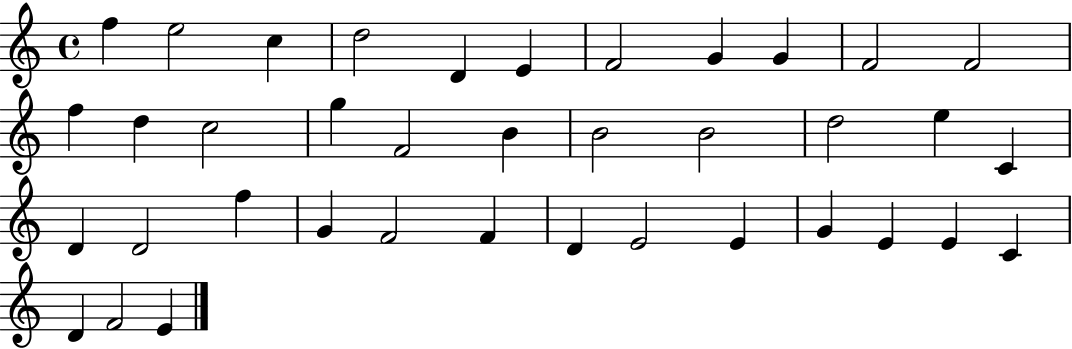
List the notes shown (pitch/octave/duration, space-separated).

F5/q E5/h C5/q D5/h D4/q E4/q F4/h G4/q G4/q F4/h F4/h F5/q D5/q C5/h G5/q F4/h B4/q B4/h B4/h D5/h E5/q C4/q D4/q D4/h F5/q G4/q F4/h F4/q D4/q E4/h E4/q G4/q E4/q E4/q C4/q D4/q F4/h E4/q